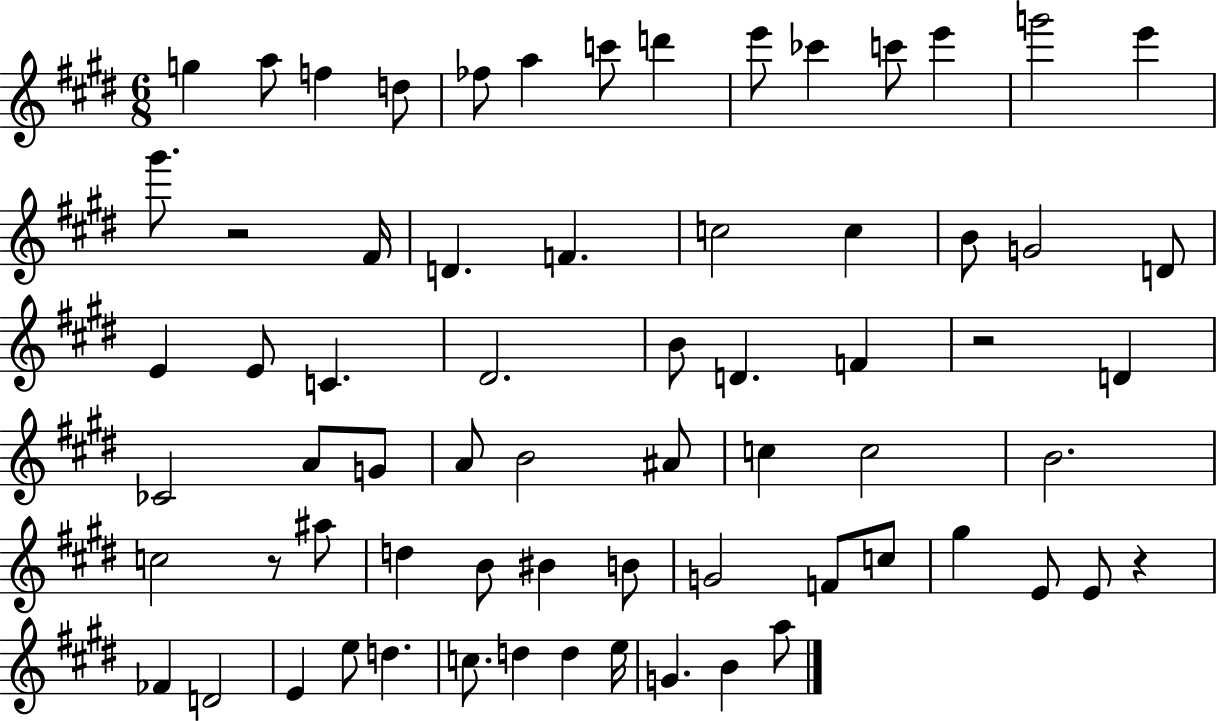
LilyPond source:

{
  \clef treble
  \numericTimeSignature
  \time 6/8
  \key e \major
  g''4 a''8 f''4 d''8 | fes''8 a''4 c'''8 d'''4 | e'''8 ces'''4 c'''8 e'''4 | g'''2 e'''4 | \break gis'''8. r2 fis'16 | d'4. f'4. | c''2 c''4 | b'8 g'2 d'8 | \break e'4 e'8 c'4. | dis'2. | b'8 d'4. f'4 | r2 d'4 | \break ces'2 a'8 g'8 | a'8 b'2 ais'8 | c''4 c''2 | b'2. | \break c''2 r8 ais''8 | d''4 b'8 bis'4 b'8 | g'2 f'8 c''8 | gis''4 e'8 e'8 r4 | \break fes'4 d'2 | e'4 e''8 d''4. | c''8. d''4 d''4 e''16 | g'4. b'4 a''8 | \break \bar "|."
}